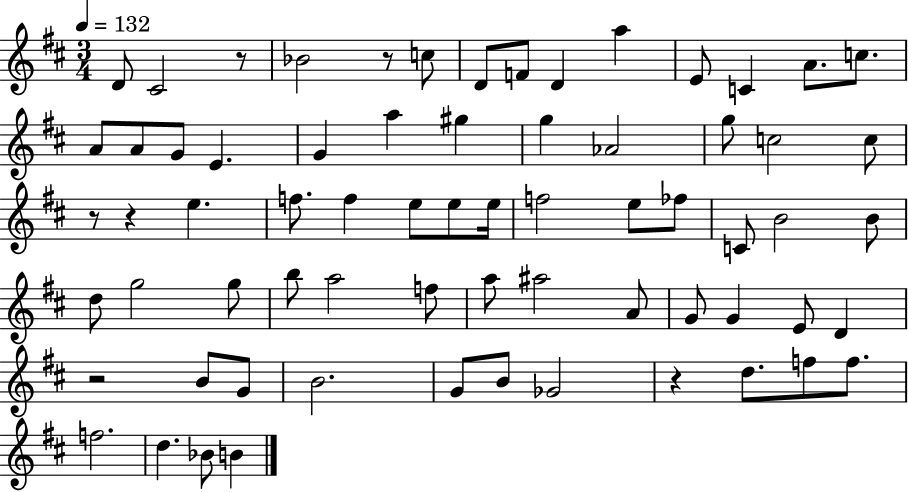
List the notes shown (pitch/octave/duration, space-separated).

D4/e C#4/h R/e Bb4/h R/e C5/e D4/e F4/e D4/q A5/q E4/e C4/q A4/e. C5/e. A4/e A4/e G4/e E4/q. G4/q A5/q G#5/q G5/q Ab4/h G5/e C5/h C5/e R/e R/q E5/q. F5/e. F5/q E5/e E5/e E5/s F5/h E5/e Fb5/e C4/e B4/h B4/e D5/e G5/h G5/e B5/e A5/h F5/e A5/e A#5/h A4/e G4/e G4/q E4/e D4/q R/h B4/e G4/e B4/h. G4/e B4/e Gb4/h R/q D5/e. F5/e F5/e. F5/h. D5/q. Bb4/e B4/q